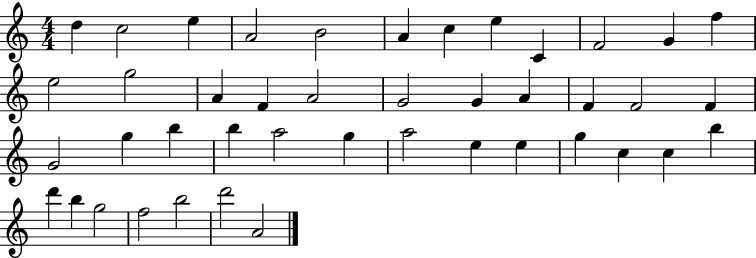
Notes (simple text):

D5/q C5/h E5/q A4/h B4/h A4/q C5/q E5/q C4/q F4/h G4/q F5/q E5/h G5/h A4/q F4/q A4/h G4/h G4/q A4/q F4/q F4/h F4/q G4/h G5/q B5/q B5/q A5/h G5/q A5/h E5/q E5/q G5/q C5/q C5/q B5/q D6/q B5/q G5/h F5/h B5/h D6/h A4/h